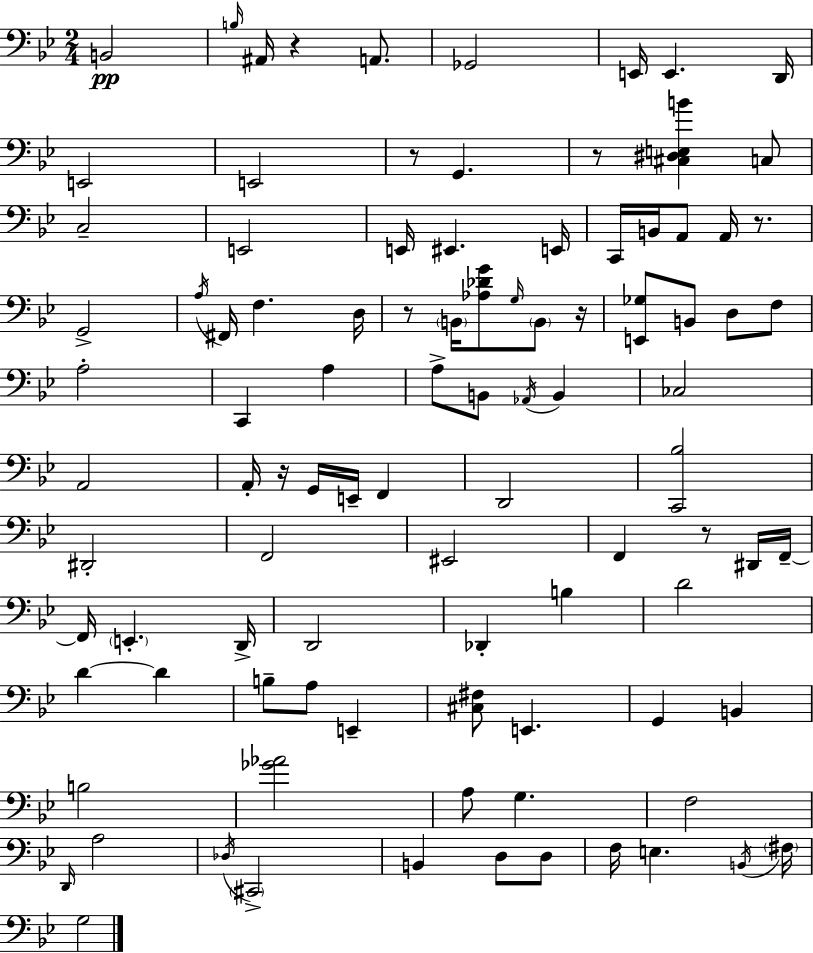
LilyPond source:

{
  \clef bass
  \numericTimeSignature
  \time 2/4
  \key g \minor
  b,2\pp | \grace { b16 } ais,16 r4 a,8. | ges,2 | e,16 e,4. d,16 | \break e,2 | e,2 | r8 g,4. | r8 <cis dis e b'>4 c8 | \break c2-- | e,2 | e,16 eis,4. e,16 | c,16 b,16 a,8 a,16 r8. | \break g,2-> | \acciaccatura { a16 } fis,16 f4. d16 | r8 \parenthesize b,16 <aes des' g'>8 \grace { g16 } \parenthesize b,8 r16 | <e, ges>8 b,8 d8 f8 | \break a2-. | c,4 a4 | a8-> b,8 \acciaccatura { aes,16 } b,4 | ces2 | \break a,2 | a,16-. r16 g,16 e,16-- f,4 | d,2 | <c, bes>2 | \break dis,2-. | f,2 | eis,2 | f,4 r8 dis,16 f,16--~ | \break f,16 \parenthesize e,4.-. d,16-> | d,2 | des,4-. b4 | d'2 | \break d'4~ d'4 | b8-- a8 e,4-- | <cis fis>8 e,4. | g,4 b,4 | \break b2 | <ges' aes'>2 | a8 g4. | f2 | \break \grace { d,16 } a2 | \acciaccatura { des16 } \parenthesize cis,2-> | b,4 d8 d8 | f16 e4. \acciaccatura { b,16 } \parenthesize fis16 | \break g2 | \bar "|."
}